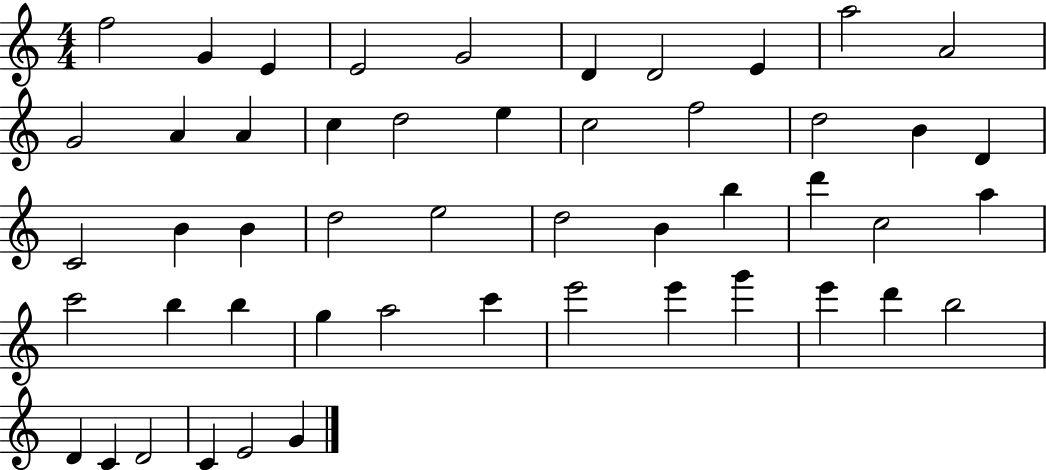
X:1
T:
M:4/4
L:1/8
K:C
f4 G2 E2 | E4 G4 | D2 D4 E2 | a4 A4 |
G4 A2 A2 | c2 d4 e2 | c4 f4 | d4 B2 D2 |
C4 B2 B2 | d4 e4 | d4 B2 b2 | d'2 c4 a2 |
c'4 b2 b2 | g2 a4 c'2 | e'4 e'2 g'2 | e'2 d'2 b4 |
D2 C2 D4 | C2 E4 G2 |]